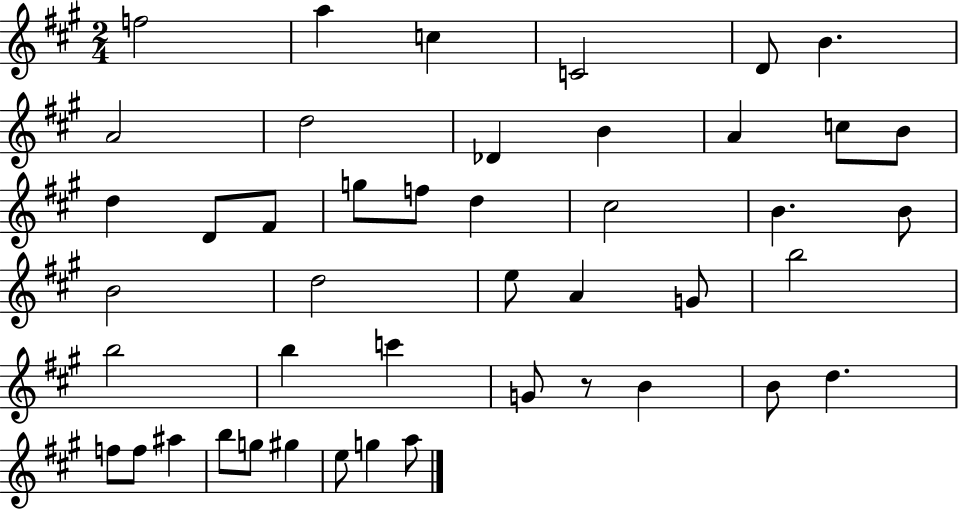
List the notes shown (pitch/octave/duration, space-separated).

F5/h A5/q C5/q C4/h D4/e B4/q. A4/h D5/h Db4/q B4/q A4/q C5/e B4/e D5/q D4/e F#4/e G5/e F5/e D5/q C#5/h B4/q. B4/e B4/h D5/h E5/e A4/q G4/e B5/h B5/h B5/q C6/q G4/e R/e B4/q B4/e D5/q. F5/e F5/e A#5/q B5/e G5/e G#5/q E5/e G5/q A5/e